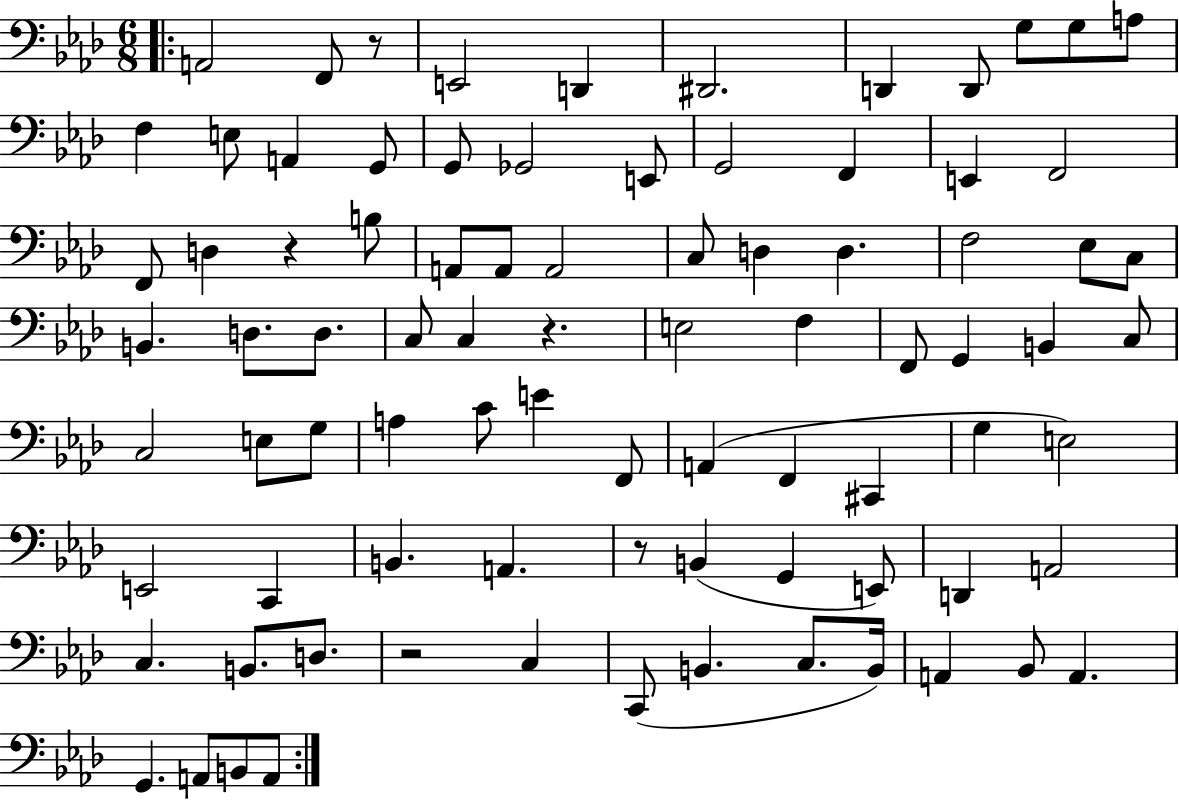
{
  \clef bass
  \numericTimeSignature
  \time 6/8
  \key aes \major
  \repeat volta 2 { \bar ".|:" a,2 f,8 r8 | e,2 d,4 | dis,2. | d,4 d,8 g8 g8 a8 | \break f4 e8 a,4 g,8 | g,8 ges,2 e,8 | g,2 f,4 | e,4 f,2 | \break f,8 d4 r4 b8 | a,8 a,8 a,2 | c8 d4 d4. | f2 ees8 c8 | \break b,4. d8. d8. | c8 c4 r4. | e2 f4 | f,8 g,4 b,4 c8 | \break c2 e8 g8 | a4 c'8 e'4 f,8 | a,4( f,4 cis,4 | g4 e2) | \break e,2 c,4 | b,4. a,4. | r8 b,4( g,4 e,8) | d,4 a,2 | \break c4. b,8. d8. | r2 c4 | c,8( b,4. c8. b,16) | a,4 bes,8 a,4. | \break g,4. a,8 b,8 a,8 | }
}